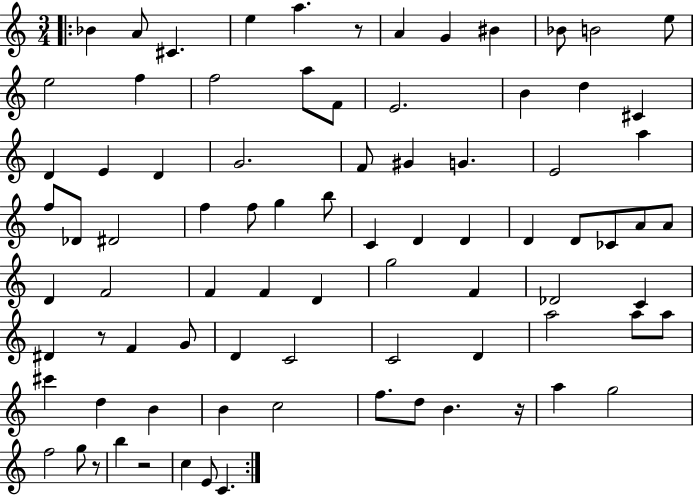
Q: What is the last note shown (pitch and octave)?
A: C4